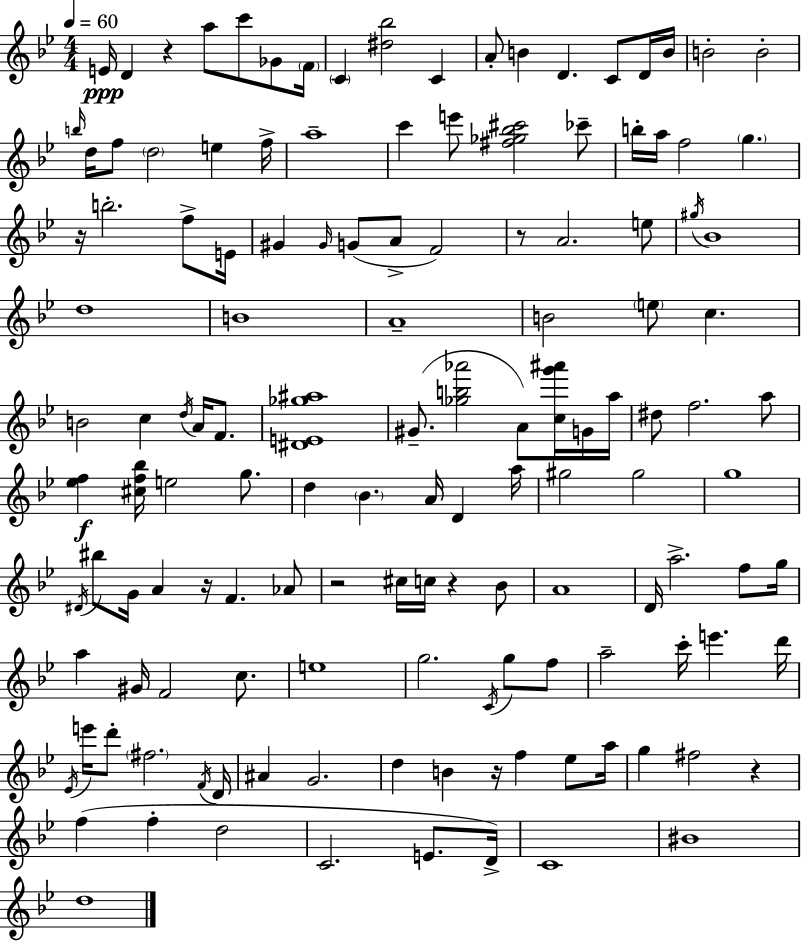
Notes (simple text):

E4/s D4/q R/q A5/e C6/e Gb4/e F4/s C4/q [D#5,Bb5]/h C4/q A4/e B4/q D4/q. C4/e D4/s B4/s B4/h B4/h {B5/s} D5/s F5/e D5/h E5/q F5/s A5/w C6/q E6/e [F#5,Gb5,Bb5,C#6]/h Cb6/e B5/s A5/s F5/h G5/q. R/s B5/h. F5/e E4/s G#4/q {G#4/s} G4/e A4/e F4/h R/e A4/h. E5/e {G#5/s} Bb4/w D5/w B4/w A4/w B4/h E5/e C5/q. B4/h C5/q {D5/s} A4/s F4/e. [D#4,E4,Gb5,A#5]/w G#4/e. [Gb5,B5,Ab6]/h A4/e [C5,G6,A#6]/s G4/s A5/s D#5/e F5/h. A5/e [Eb5,F5]/q [C#5,F5,Bb5]/s E5/h G5/e. D5/q Bb4/q. A4/s D4/q A5/s G#5/h G#5/h G5/w {D#4/s} B#5/e G4/s A4/q R/s F4/q. Ab4/e R/h C#5/s C5/s R/q Bb4/e A4/w D4/s A5/h. F5/e G5/s A5/q G#4/s F4/h C5/e. E5/w G5/h. {C4/s} G5/e F5/e A5/h C6/s E6/q. D6/s {Eb4/s} E6/s D6/e F#5/h. {F4/s} D4/s A#4/q G4/h. D5/q B4/q R/s F5/q Eb5/e A5/s G5/q F#5/h R/q F5/q F5/q D5/h C4/h. E4/e. D4/s C4/w B#4/w D5/w